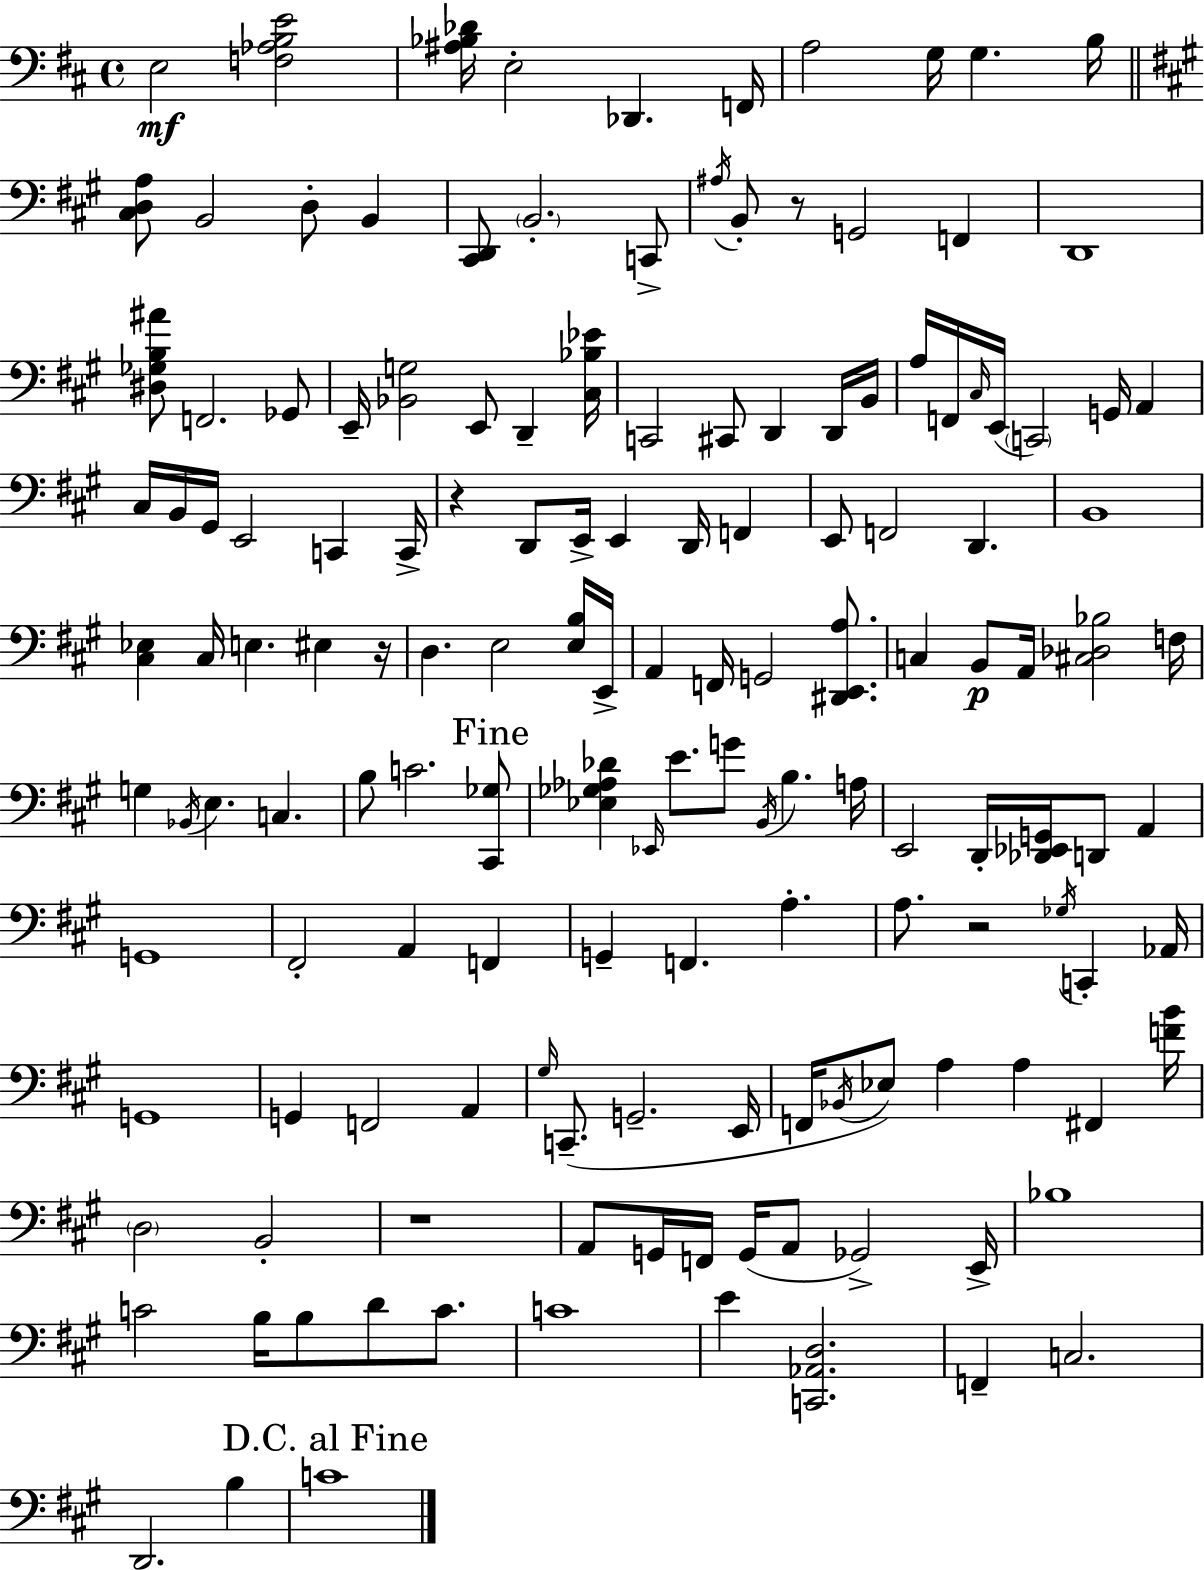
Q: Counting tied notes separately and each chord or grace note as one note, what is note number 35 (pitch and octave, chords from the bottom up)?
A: B2